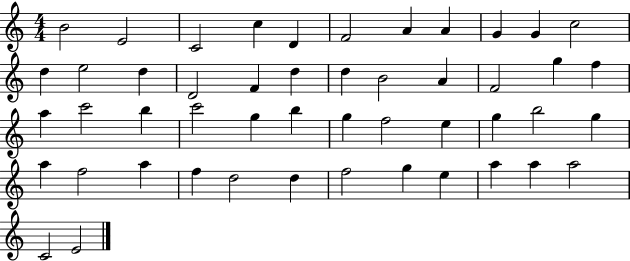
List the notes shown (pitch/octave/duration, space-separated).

B4/h E4/h C4/h C5/q D4/q F4/h A4/q A4/q G4/q G4/q C5/h D5/q E5/h D5/q D4/h F4/q D5/q D5/q B4/h A4/q F4/h G5/q F5/q A5/q C6/h B5/q C6/h G5/q B5/q G5/q F5/h E5/q G5/q B5/h G5/q A5/q F5/h A5/q F5/q D5/h D5/q F5/h G5/q E5/q A5/q A5/q A5/h C4/h E4/h